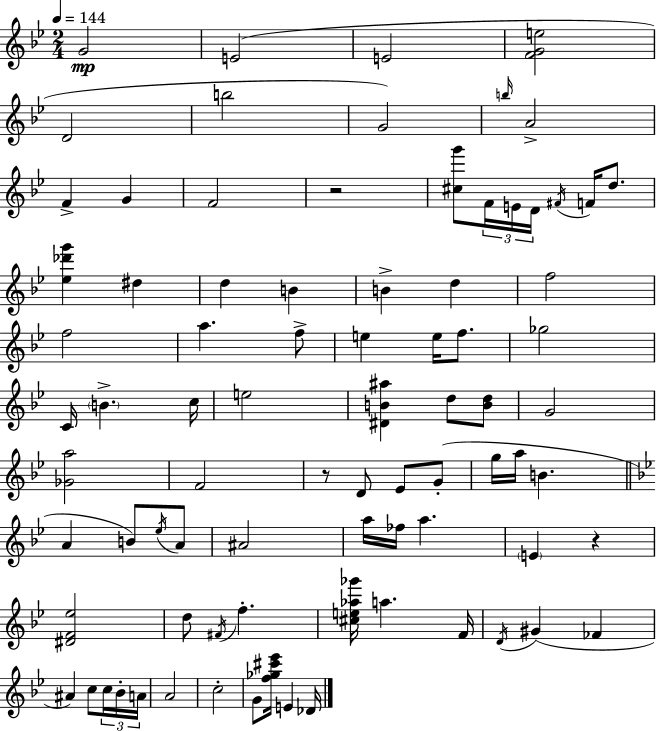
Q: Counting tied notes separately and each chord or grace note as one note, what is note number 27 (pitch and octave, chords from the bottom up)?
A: F5